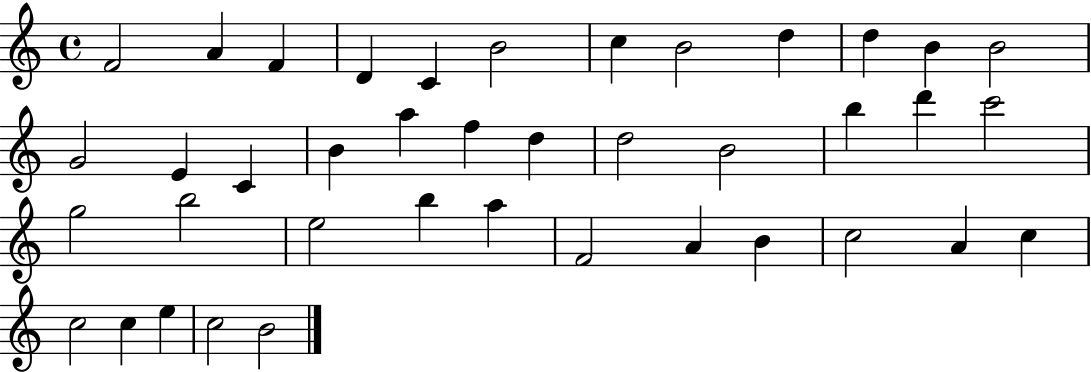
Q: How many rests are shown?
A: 0